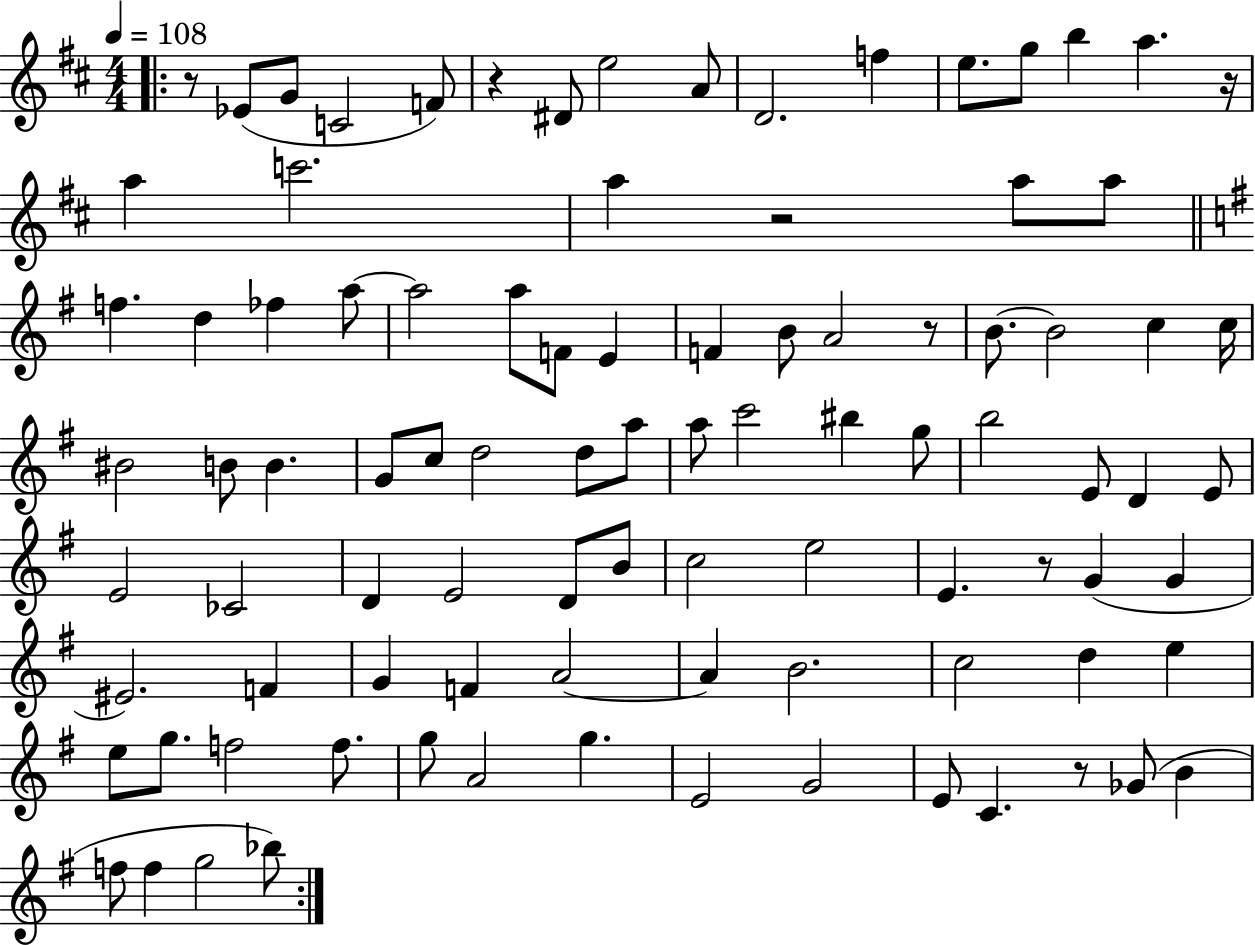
{
  \clef treble
  \numericTimeSignature
  \time 4/4
  \key d \major
  \tempo 4 = 108
  \repeat volta 2 { \bar ".|:" r8 ees'8( g'8 c'2 f'8) | r4 dis'8 e''2 a'8 | d'2. f''4 | e''8. g''8 b''4 a''4. r16 | \break a''4 c'''2. | a''4 r2 a''8 a''8 | \bar "||" \break \key g \major f''4. d''4 fes''4 a''8~ | a''2 a''8 f'8 e'4 | f'4 b'8 a'2 r8 | b'8.~ b'2 c''4 c''16 | \break bis'2 b'8 b'4. | g'8 c''8 d''2 d''8 a''8 | a''8 c'''2 bis''4 g''8 | b''2 e'8 d'4 e'8 | \break e'2 ces'2 | d'4 e'2 d'8 b'8 | c''2 e''2 | e'4. r8 g'4( g'4 | \break eis'2.) f'4 | g'4 f'4 a'2~ | a'4 b'2. | c''2 d''4 e''4 | \break e''8 g''8. f''2 f''8. | g''8 a'2 g''4. | e'2 g'2 | e'8 c'4. r8 ges'8( b'4 | \break f''8 f''4 g''2 bes''8) | }
}